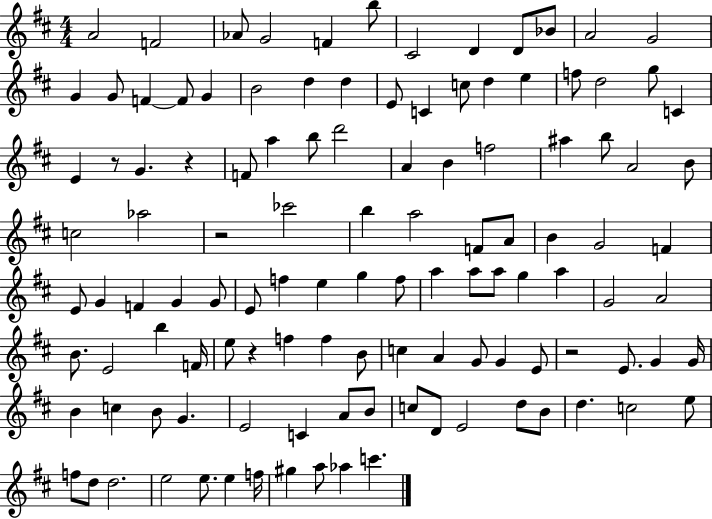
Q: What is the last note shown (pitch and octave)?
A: C6